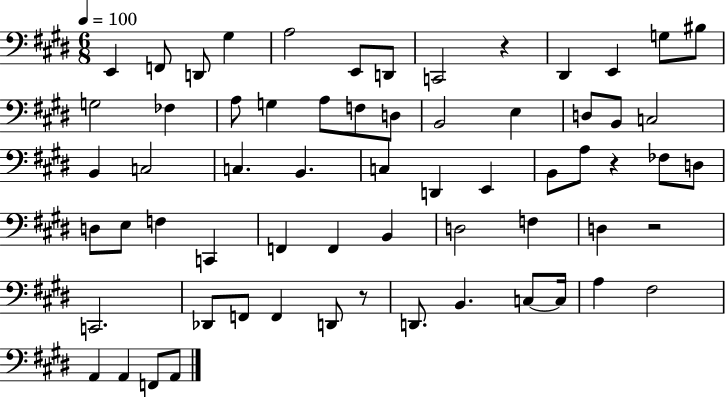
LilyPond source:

{
  \clef bass
  \numericTimeSignature
  \time 6/8
  \key e \major
  \tempo 4 = 100
  e,4 f,8 d,8 gis4 | a2 e,8 d,8 | c,2 r4 | dis,4 e,4 g8 bis8 | \break g2 fes4 | a8 g4 a8 f8 d8 | b,2 e4 | d8 b,8 c2 | \break b,4 c2 | c4. b,4. | c4 d,4 e,4 | b,8 a8 r4 fes8 d8 | \break d8 e8 f4 c,4 | f,4 f,4 b,4 | d2 f4 | d4 r2 | \break c,2. | des,8 f,8 f,4 d,8 r8 | d,8. b,4. c8~ c16 | a4 fis2 | \break a,4 a,4 f,8 a,8 | \bar "|."
}